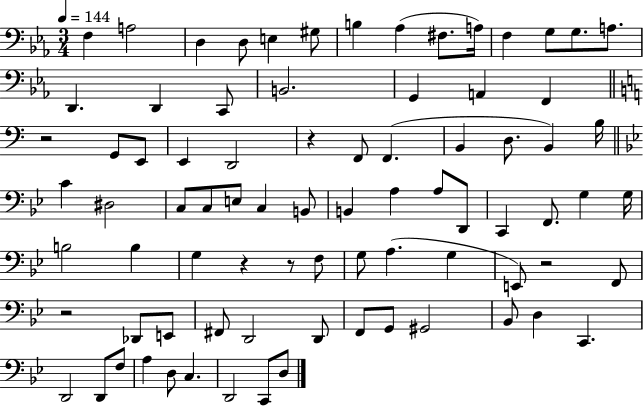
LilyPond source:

{
  \clef bass
  \numericTimeSignature
  \time 3/4
  \key ees \major
  \tempo 4 = 144
  f4 a2 | d4 d8 e4 gis8 | b4 aes4( fis8. a16) | f4 g8 g8. a8. | \break d,4. d,4 c,8 | b,2. | g,4 a,4 f,4 | \bar "||" \break \key c \major r2 g,8 e,8 | e,4 d,2 | r4 f,8 f,4.( | b,4 d8. b,4) b16 | \break \bar "||" \break \key g \minor c'4 dis2 | c8 c8 e8 c4 b,8 | b,4 a4 a8 d,8 | c,4 f,8. g4 g16 | \break b2 b4 | g4 r4 r8 f8 | g8 a4.( g4 | e,8) r2 f,8 | \break r2 des,8 e,8 | fis,8 d,2 d,8 | f,8 g,8 gis,2 | bes,8 d4 c,4. | \break d,2 d,8 f8 | a4 d8 c4. | d,2 c,8 d8 | \bar "|."
}